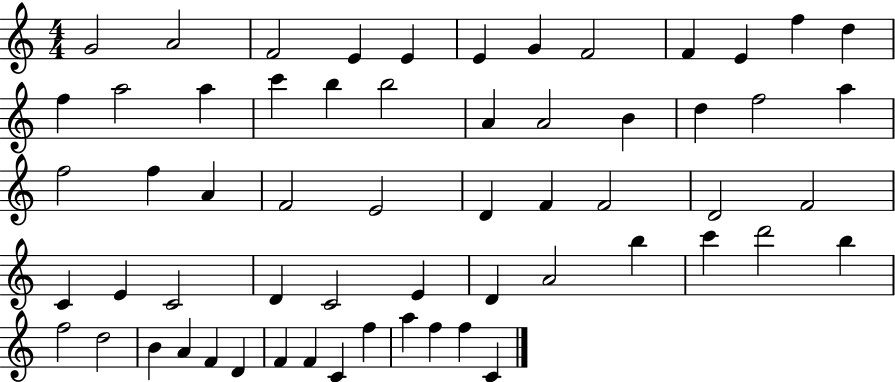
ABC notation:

X:1
T:
M:4/4
L:1/8
K:C
G4 A4 | F4 E2 E2 | E2 G2 F4 | F2 E2 f2 d2 |
f2 a4 a2 | c'2 b2 b4 | A2 A4 B2 | d2 f4 a2 |
f4 f2 A2 | F4 E4 | D2 F2 F4 | D4 F4 |
C2 E2 C4 | D2 C4 E2 | D2 A4 b2 | c'2 d'4 b2 |
f4 d4 | B2 A2 F2 D2 | F2 F2 C2 f2 | a2 f2 f2 C2 |]